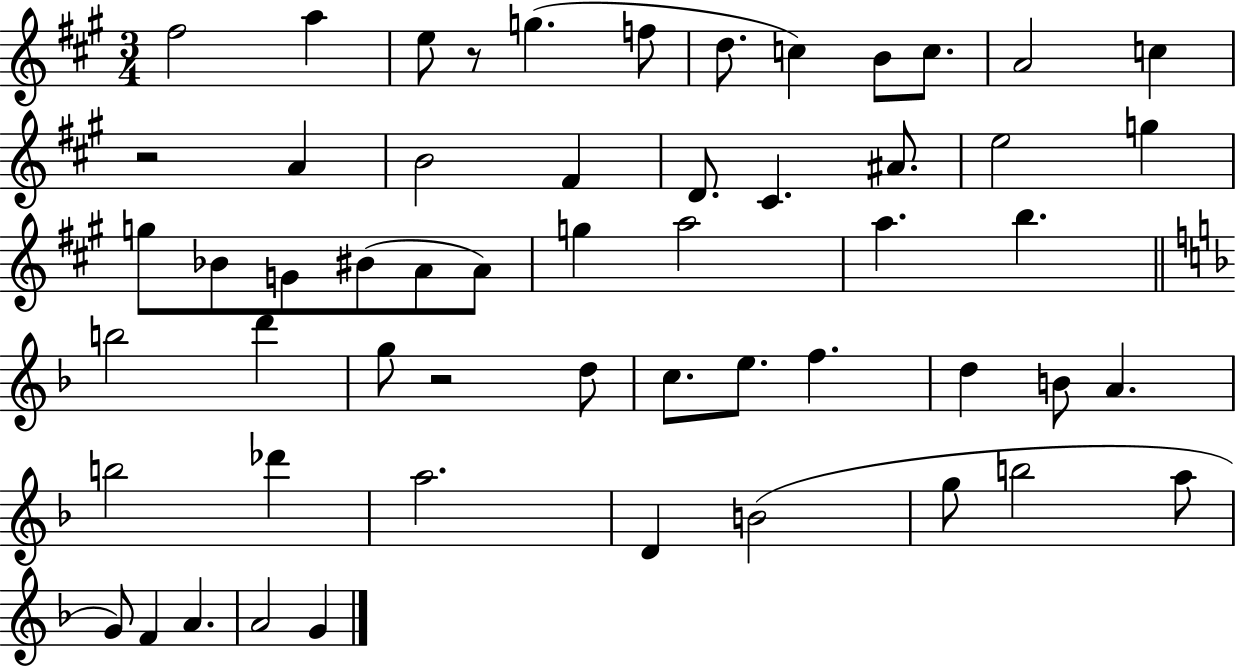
{
  \clef treble
  \numericTimeSignature
  \time 3/4
  \key a \major
  fis''2 a''4 | e''8 r8 g''4.( f''8 | d''8. c''4) b'8 c''8. | a'2 c''4 | \break r2 a'4 | b'2 fis'4 | d'8. cis'4. ais'8. | e''2 g''4 | \break g''8 bes'8 g'8 bis'8( a'8 a'8) | g''4 a''2 | a''4. b''4. | \bar "||" \break \key d \minor b''2 d'''4 | g''8 r2 d''8 | c''8. e''8. f''4. | d''4 b'8 a'4. | \break b''2 des'''4 | a''2. | d'4 b'2( | g''8 b''2 a''8 | \break g'8) f'4 a'4. | a'2 g'4 | \bar "|."
}